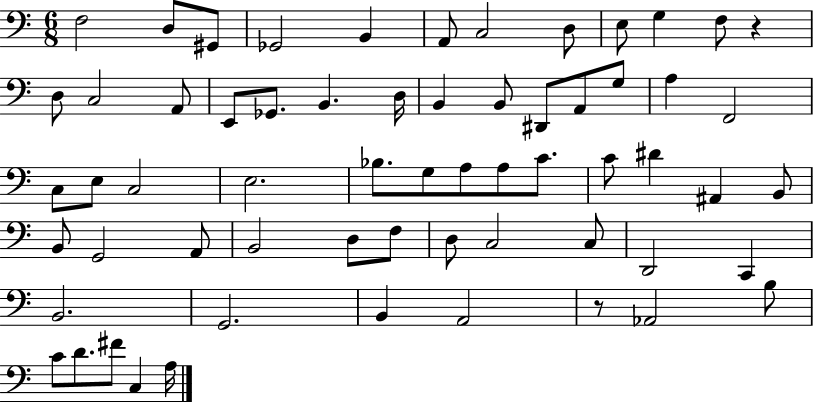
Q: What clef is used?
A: bass